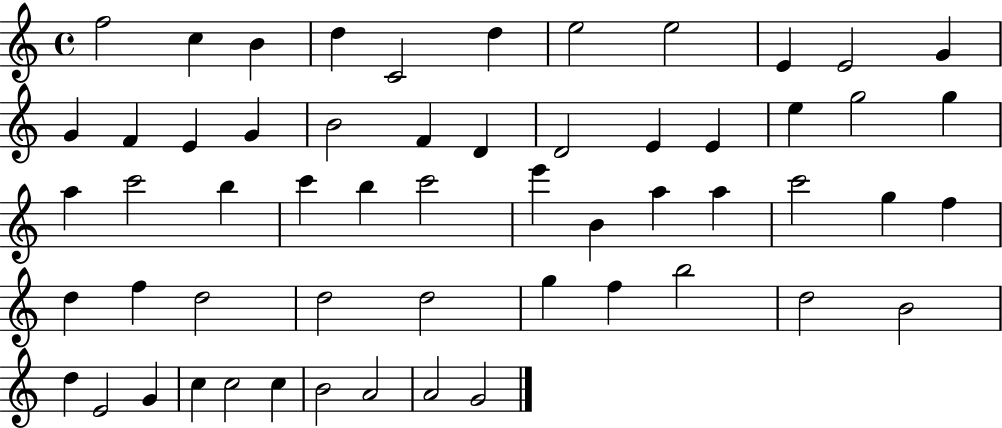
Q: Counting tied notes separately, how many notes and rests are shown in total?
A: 57